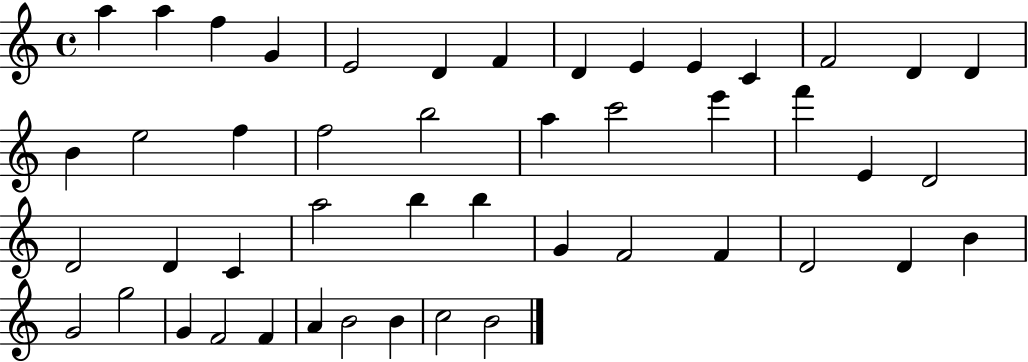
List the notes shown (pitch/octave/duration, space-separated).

A5/q A5/q F5/q G4/q E4/h D4/q F4/q D4/q E4/q E4/q C4/q F4/h D4/q D4/q B4/q E5/h F5/q F5/h B5/h A5/q C6/h E6/q F6/q E4/q D4/h D4/h D4/q C4/q A5/h B5/q B5/q G4/q F4/h F4/q D4/h D4/q B4/q G4/h G5/h G4/q F4/h F4/q A4/q B4/h B4/q C5/h B4/h